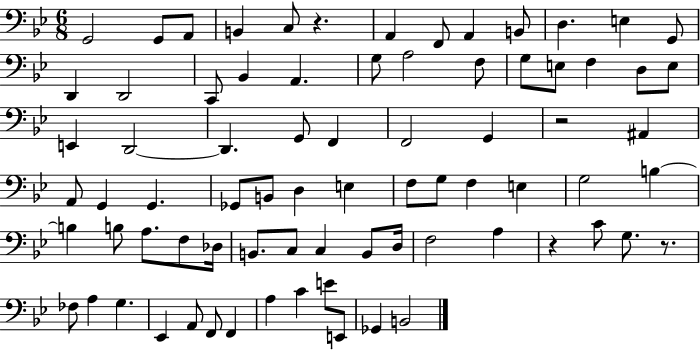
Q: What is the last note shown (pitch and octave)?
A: B2